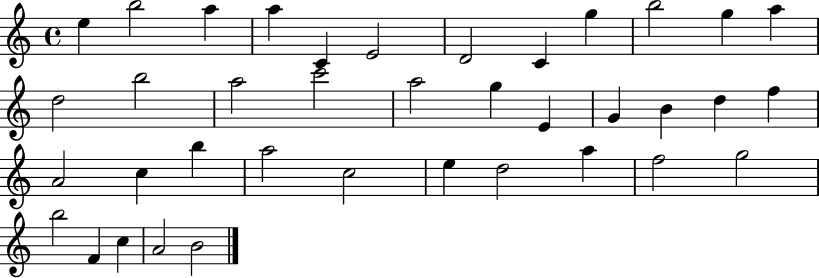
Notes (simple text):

E5/q B5/h A5/q A5/q C4/q E4/h D4/h C4/q G5/q B5/h G5/q A5/q D5/h B5/h A5/h C6/h A5/h G5/q E4/q G4/q B4/q D5/q F5/q A4/h C5/q B5/q A5/h C5/h E5/q D5/h A5/q F5/h G5/h B5/h F4/q C5/q A4/h B4/h